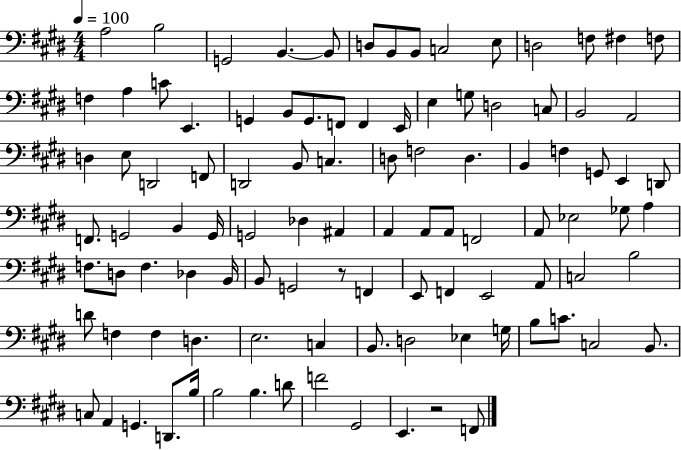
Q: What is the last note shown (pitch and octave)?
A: F2